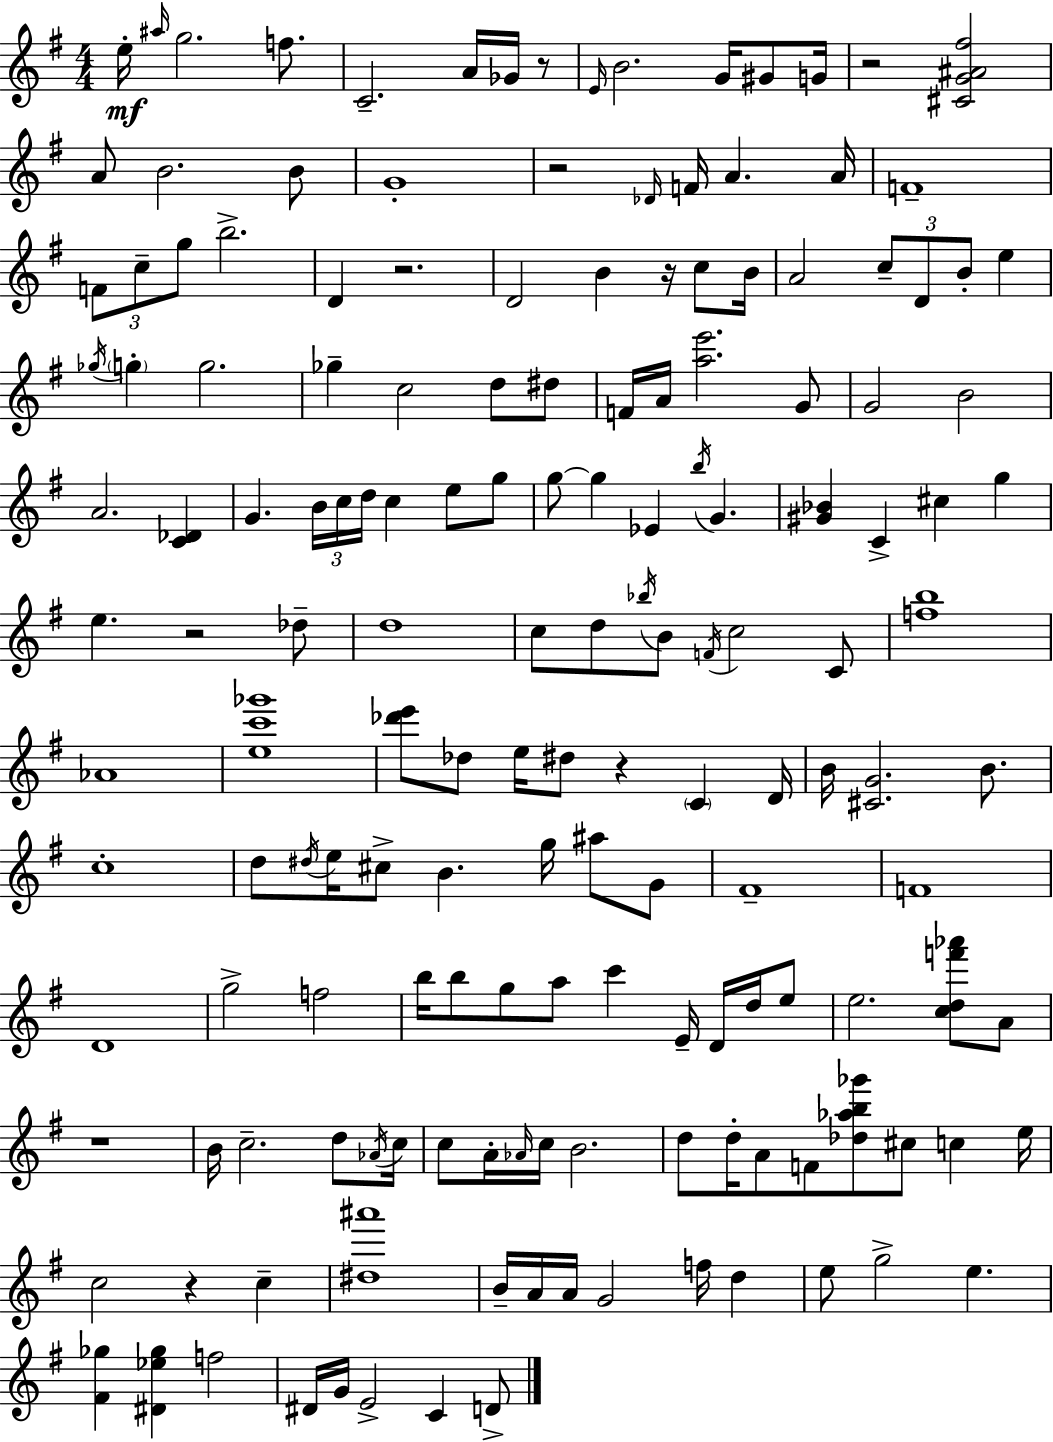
{
  \clef treble
  \numericTimeSignature
  \time 4/4
  \key e \minor
  e''16-.\mf \grace { ais''16 } g''2. f''8. | c'2.-- a'16 ges'16 r8 | \grace { e'16 } b'2. g'16 gis'8 g'16 | r2 <cis' g' ais' fis''>2 | \break a'8 b'2. b'8 | g'1-. | r2 \grace { des'16 } f'16 a'4. a'16 | f'1-- | \break \tuplet 3/2 { f'8 c''8-- g''8 } b''2.-> | d'4 r2. | d'2 b'4 r16 c''8 b'16 | a'2 \tuplet 3/2 { c''8-- d'8 b'8-. } e''4 | \break \acciaccatura { ges''16 } \parenthesize g''4-. g''2. | ges''4-- c''2 d''8 dis''8 | f'16 a'16 <a'' e'''>2. g'8 | g'2 b'2 | \break a'2. <c' des'>4 | g'4. \tuplet 3/2 { b'16 c''16 d''16 } c''4 e''8 g''8 | g''8~ g''4 ees'4 \acciaccatura { b''16 } g'4. | <gis' bes'>4 c'4-> cis''4 g''4 | \break e''4. r2 des''8-- | d''1 | c''8 d''8 \acciaccatura { bes''16 } b'8 \acciaccatura { f'16 } c''2 c'8 | <f'' b''>1 | \break aes'1 | <e'' c''' ges'''>1 | <des''' e'''>8 des''8 e''16 dis''8 r4 \parenthesize c'4 d'16 | b'16 <cis' g'>2. b'8. | \break c''1-. | d''8 \acciaccatura { dis''16 } e''16 cis''8-> b'4. g''16 ais''8 g'8 | fis'1-- | f'1 | \break d'1 | g''2-> f''2 | b''16 b''8 g''8 a''8 c'''4 e'16-- d'16 d''16 e''8 | e''2. <c'' d'' f''' aes'''>8 a'8 | \break r1 | b'16 c''2.-- d''8 \acciaccatura { aes'16 } c''16 | c''8 a'16-. \grace { aes'16 } c''16 b'2. | d''8 d''16-. a'8 f'8 <des'' aes'' b'' ges'''>8 cis''8 c''4 e''16 | \break c''2 r4 c''4-- | <dis'' ais'''>1 | b'16-- a'16 a'16 g'2 f''16 d''4 | e''8 g''2-> e''4. | \break <fis' ges''>4 <dis' ees'' ges''>4 f''2 | dis'16 g'16 e'2-> c'4 d'8-> | \bar "|."
}